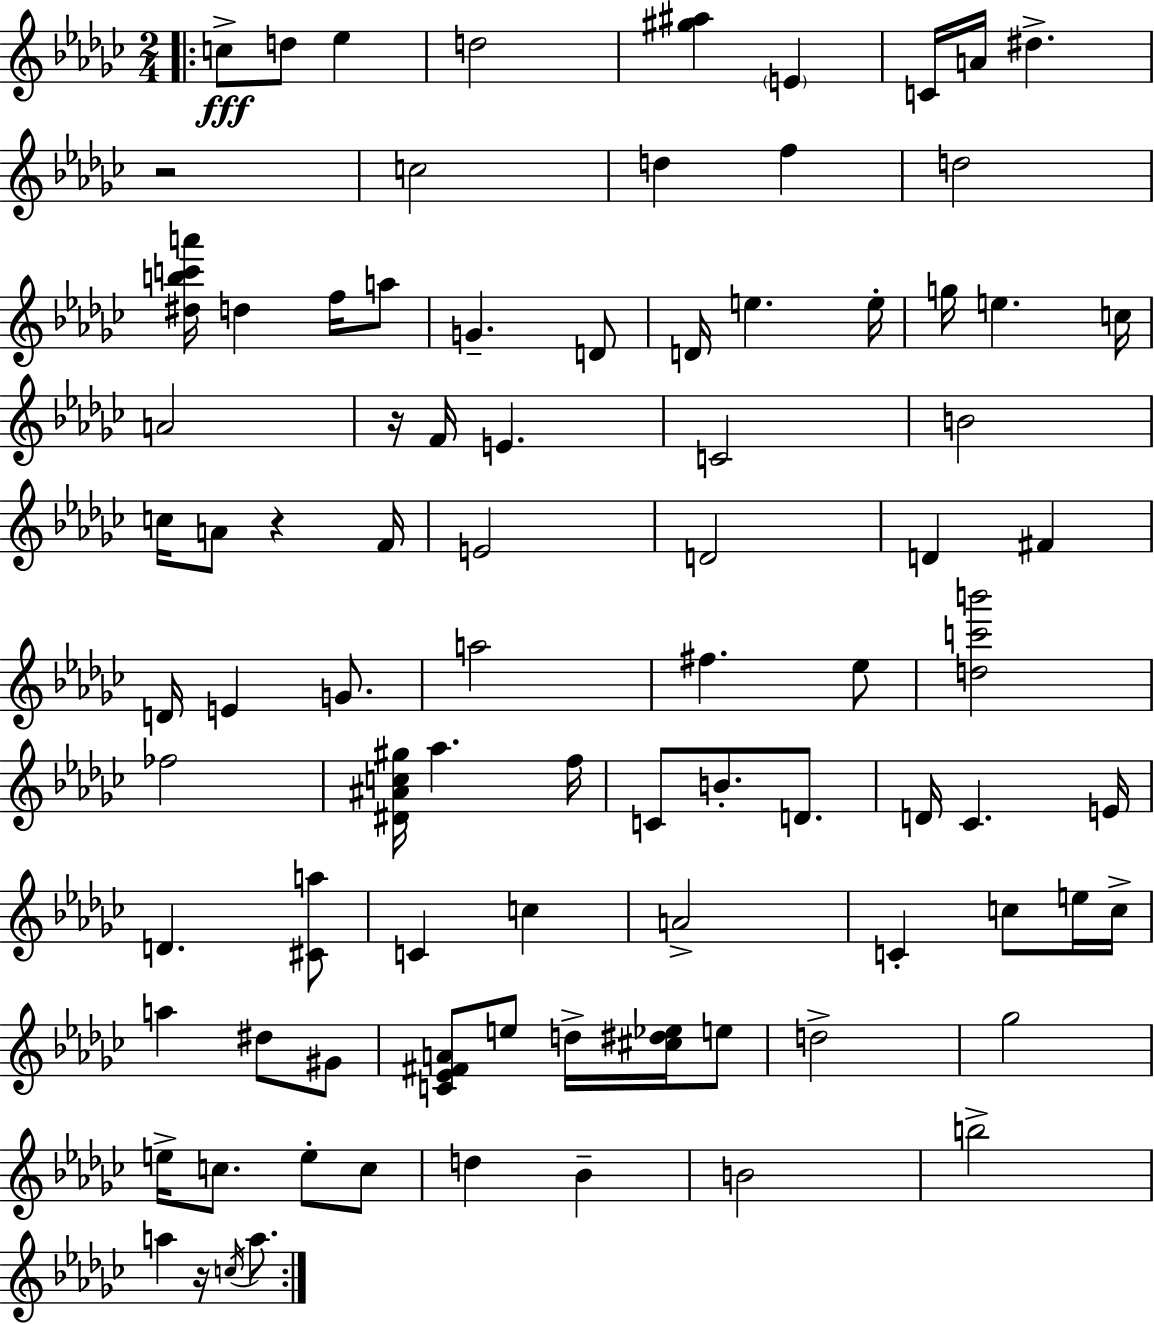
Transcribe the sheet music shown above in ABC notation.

X:1
T:
M:2/4
L:1/8
K:Ebm
|: !fff!!accent!=c =d e2 | =d4 | [^g^a]2 =E2 | =C/2 =A/2 !accent!^d3 |
z4 | =c4 | =d2 f2 | =d4 |
[^d=b=c'=a']/2 =d2 f/2 =a | !tenuto!=G3 =D | =D/2 =e3 .=e/2 | =g/2 =e3 =c/2 |
=A4 | z/2 F/2 =E3 | =C4 | =B4 |
=c/2 =A z2 F/2 | =E4 | =D4 | =D2 ^F2 |
=D/2 =E2 =G3/2 | =a4 | ^f3 e | [=d=c'=b']4 |
_f4 | [^D^A=c^g]/2 _a3 f/2 | =C .=B3/2 =D3/2 | =D/2 C3 =E/2 |
=D3 [^C=a] | =C2 =c2 | !accent!=A4 | .=C2 =c =e/2 !accent!=c/2 |
=a2 ^d ^G | [=CE^F=A] =e !accent!=d/2 [^c^d_e]/2 =e | !accent!=d4 | g4 |
!accent!=e/2 =c3/2 .=e =c | =d2 !tenuto!B2 | =B4 | !accent!=b4 |
=a2 z/2 {/=c/2} =a3/2 :|